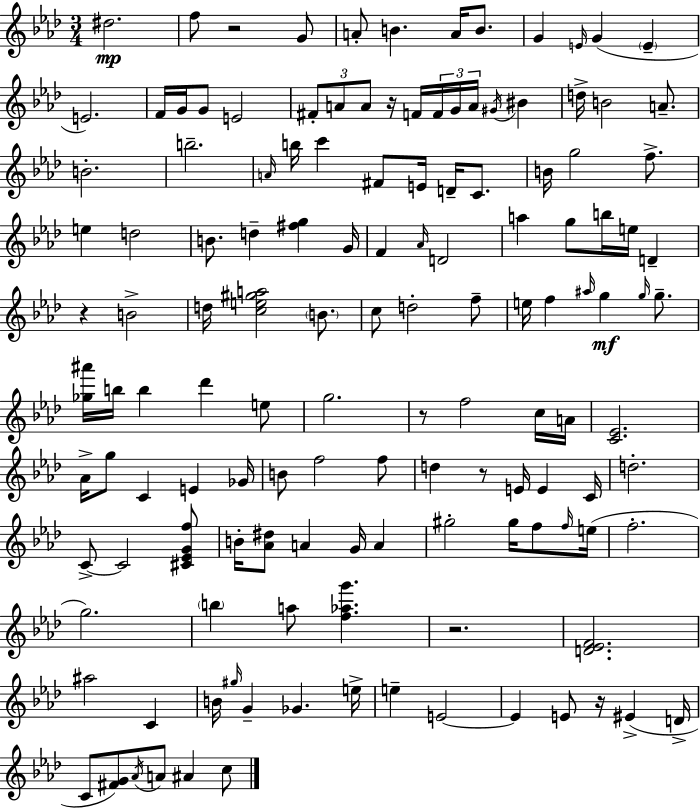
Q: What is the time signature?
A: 3/4